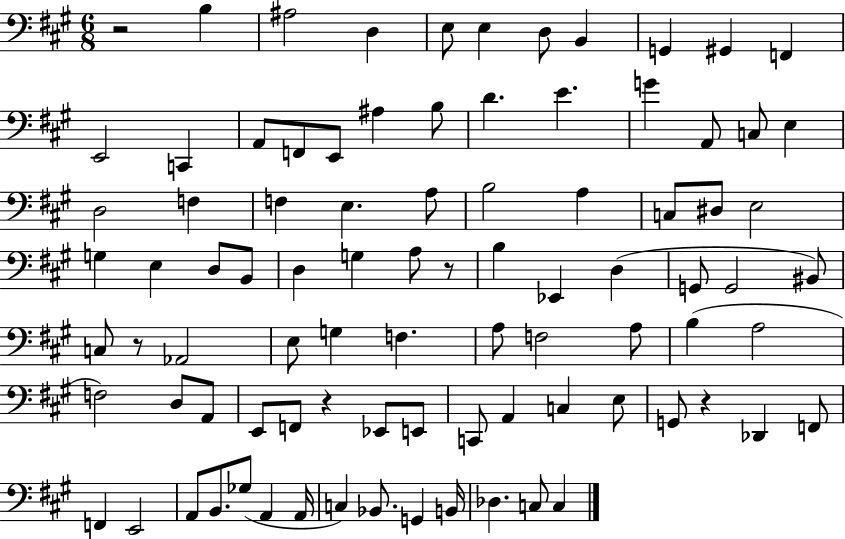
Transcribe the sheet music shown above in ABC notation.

X:1
T:
M:6/8
L:1/8
K:A clef=bass
z4 B,2 | ^A,4 D,2 | E, E,2 D, B,,2 | =G,,2 ^G,,2 =F,,2 |
E,,4 =C,,2 | A,, =F,, E,, ^A,2 B, | D3 E3 | =G2 A,, =C, E,2 |
D,4 =F,2 | =F,2 E,3 A, | B,4 A,2 | =C, ^D, E,4 |
=G,2 E,2 D, B,, | D,2 =G,2 A, z | B,2 _E,,2 (D,2 | =G,, =G,,4 ^B,,) |
=C, z _A,,4 | E, =G,2 =F,3 | A, =F,4 A, | (B,2 A,4 |
=F,4) D, A,, | E,, =F,, z2 _E,, =E,, | =C,, A,,2 =C,2 E, | =G,, z2 _D,,2 =F,, |
=F,,2 E,,4 | A,, B,,3/2 (_G, A,,2 A,,/2 | =C,2) _B,,3/2 =G,,2 =B,,/2 | _D,3 =C, =C,2 |]